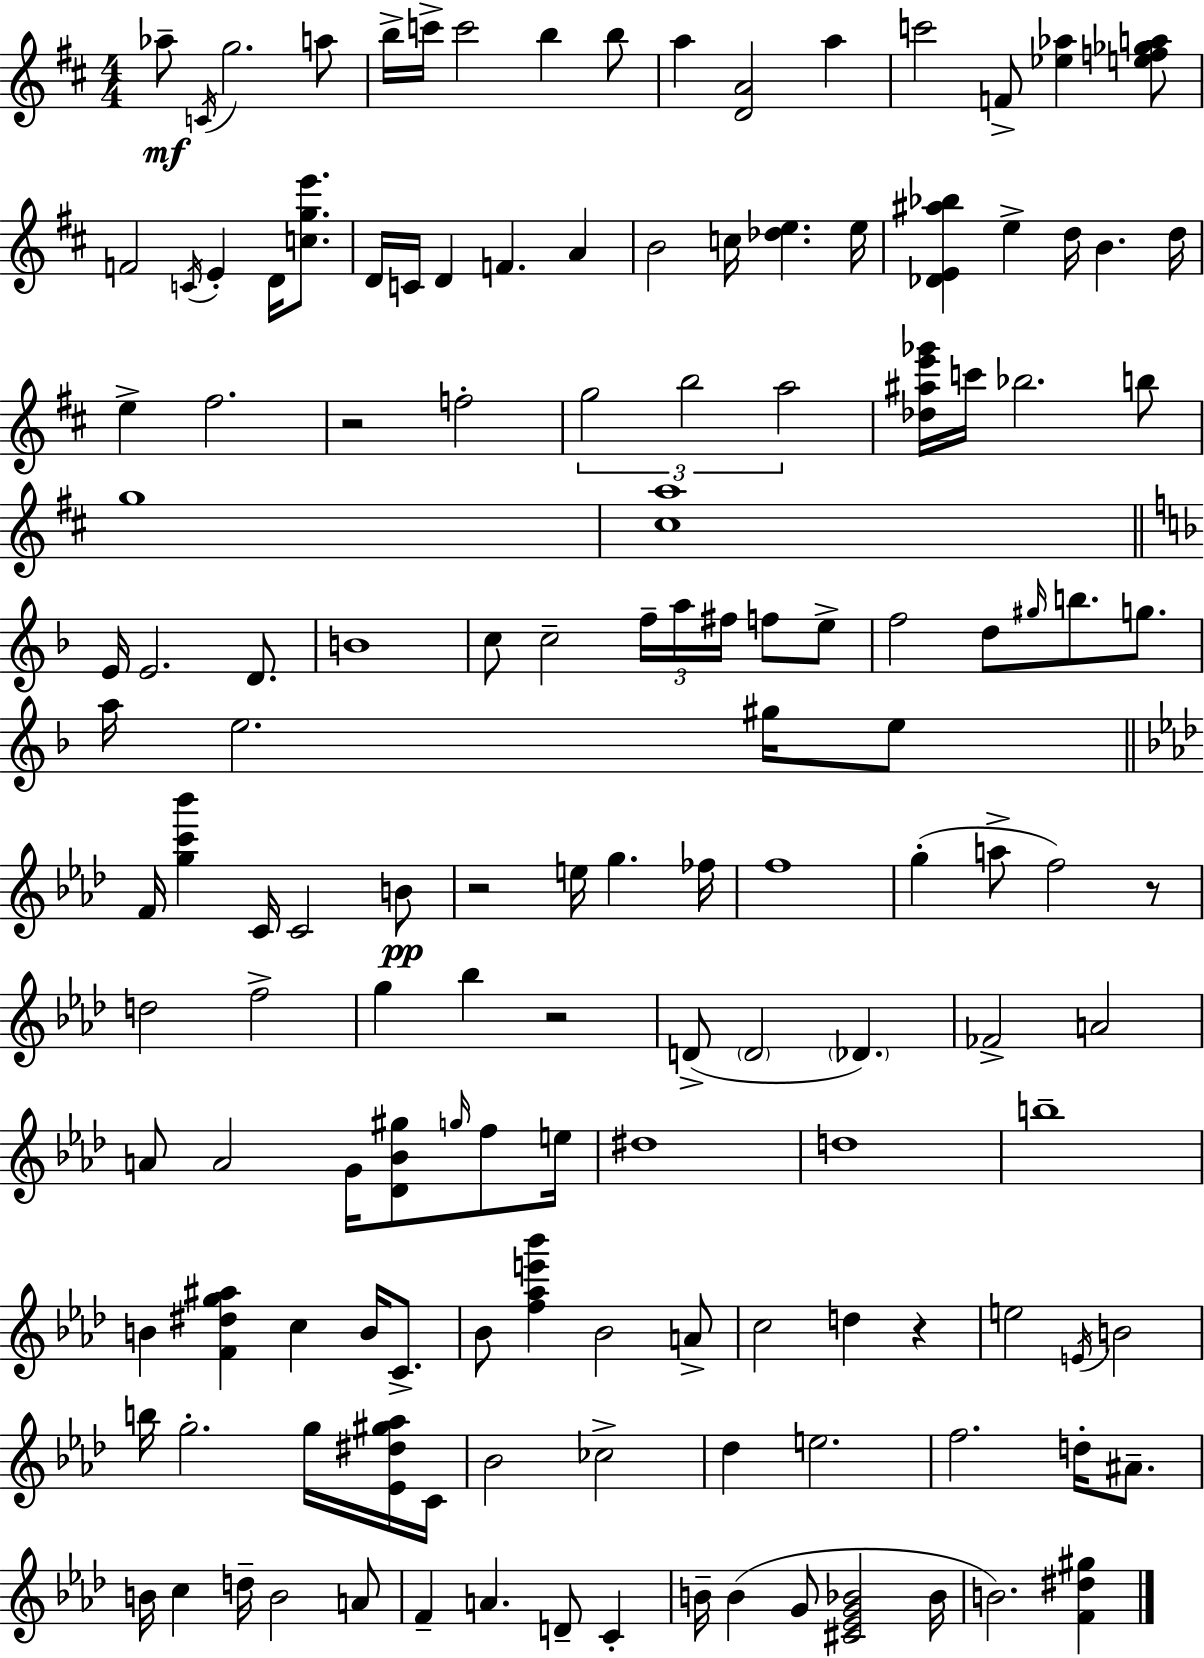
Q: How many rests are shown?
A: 5